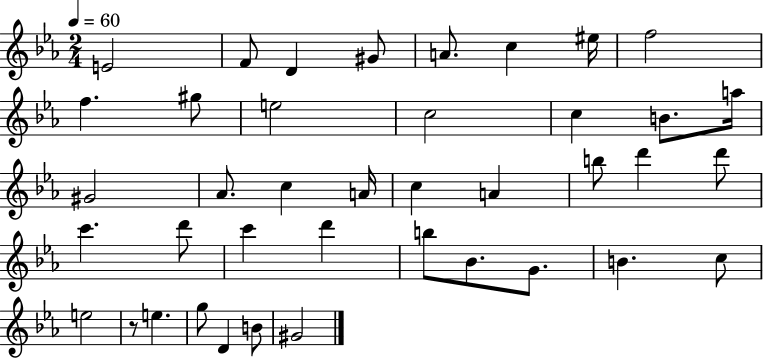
{
  \clef treble
  \numericTimeSignature
  \time 2/4
  \key ees \major
  \tempo 4 = 60
  e'2 | f'8 d'4 gis'8 | a'8. c''4 eis''16 | f''2 | \break f''4. gis''8 | e''2 | c''2 | c''4 b'8. a''16 | \break gis'2 | aes'8. c''4 a'16 | c''4 a'4 | b''8 d'''4 d'''8 | \break c'''4. d'''8 | c'''4 d'''4 | b''8 bes'8. g'8. | b'4. c''8 | \break e''2 | r8 e''4. | g''8 d'4 b'8 | gis'2 | \break \bar "|."
}